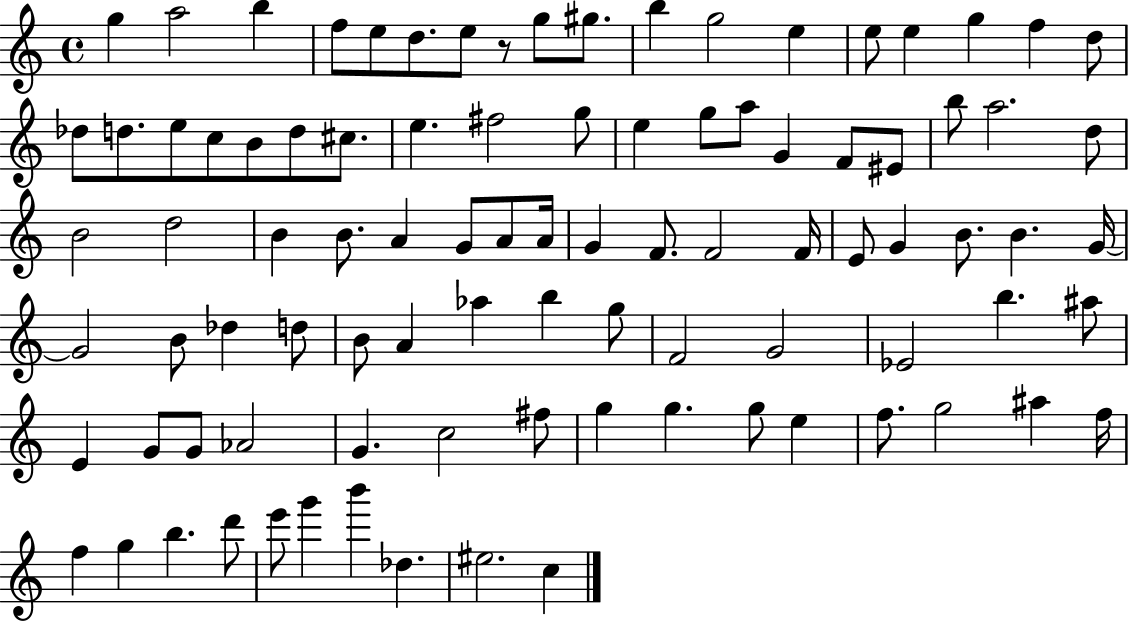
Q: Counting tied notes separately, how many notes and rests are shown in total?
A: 93